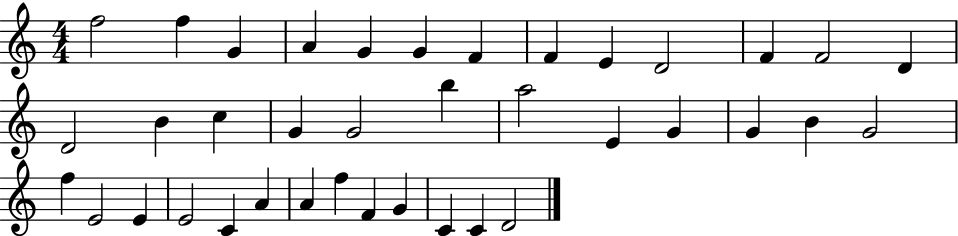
X:1
T:
M:4/4
L:1/8
K:C
f4 f2 G2 | A2 G2 G2 F2 | F2 E2 D4 | F2 F4 D2 |
D4 B2 c2 | G2 G4 b2 | a4 E2 G2 | G2 B2 G4 |
f2 E4 E2 | E4 C2 A2 | A2 f2 F2 G2 | C2 C2 D4 |]